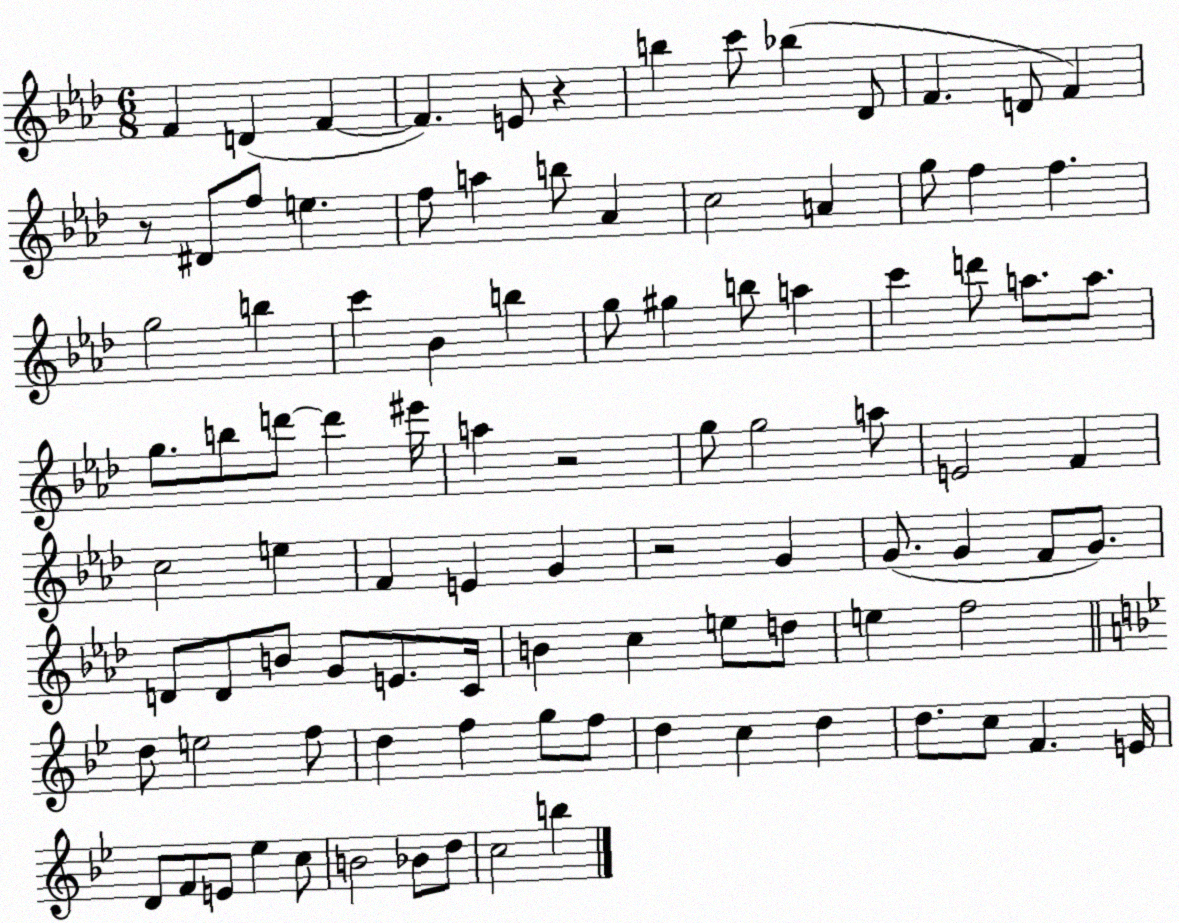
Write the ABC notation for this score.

X:1
T:
M:6/8
L:1/8
K:Ab
F2 (=D2 F2- | F3) =E z2 | =b2 c' (_b2 D | F3 =D F2) |
z ^D f =e3 | f =a2 =b _A2 | c4 =A2 | g f2 f3 |
g4 =b2 | c'2 B2 =b2 | g ^g2 =b =a2 | c'2 =d' =a3/2 =a3/2 |
g3/2 =b =d'- =d'2 ^e'/2 | =a2 z4 | g g4 =a | =E4 F2 |
c4 =e2 | F2 =E2 G2 | z4 G2 | (G3/2 G2 F G3/2) |
=D =D =B G =E3/2 C/2 | =B2 c2 =e =d | =e2 f4 ||
K:Bb
d =e4 f | d2 f2 g f | d2 c2 d2 | d3/2 c F3 =E/2 |
D F =E _e2 c | =B4 _B d | c4 =b2 |]